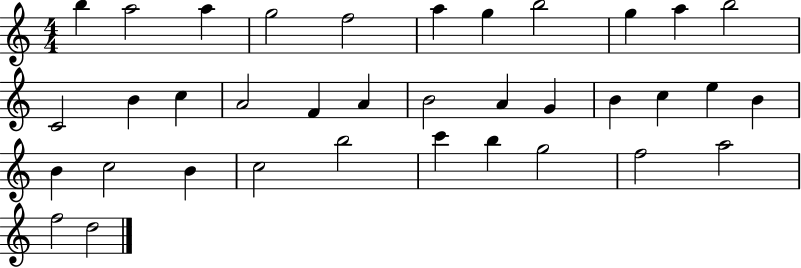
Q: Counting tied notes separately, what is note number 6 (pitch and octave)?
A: A5